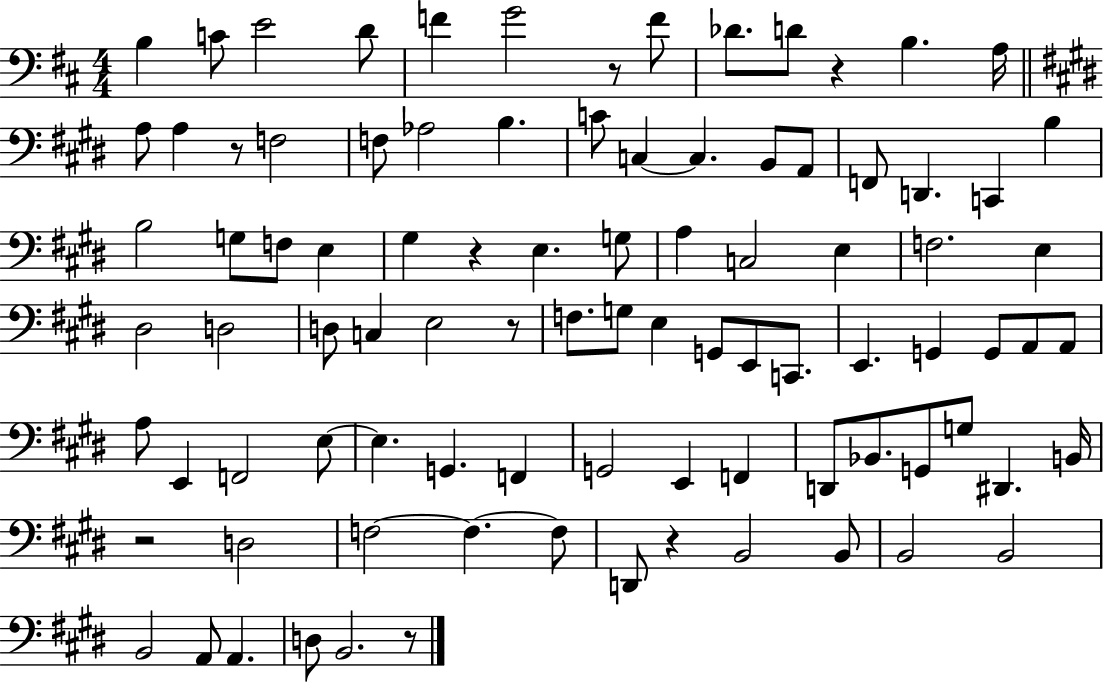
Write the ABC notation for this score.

X:1
T:
M:4/4
L:1/8
K:D clef=bass
B,2 =C E4 D | =F2 G4 z =F | _D3/2 =D z2 B,3 A,/2 ||
K:E clef=bass
A, A,2 z =F,4 | =F, _A,4 B,3 | =C =C,2- =C,3 B,, A,, | =F,, =D,,3 =C,,2 B,2 |
B,4 =G, =F, E,2 | G,2 z2 E,3 =G, | A,2 =C,4 E,2 | =F,6 E,2 |
D,4 =D,4 | =D, =C,2 E,4 z | =F,3/2 =G, E,2 =G,, E,, =C,,3/2 | E,,3 =G,,2 =G,, A,, A,, |
A, E,,2 =F,,4 E,- | E,3 =G,,3 =F,,2 | =G,,4 E,,2 =F,,2 | =D,, _B,,3/2 =G,, =G, ^D,,3 =B,,/2 |
z4 =D,4 | =F,4- =F,3- =F, | =D,, z2 B,,4 B,, | B,,4 B,,4 |
B,,4 A,, A,,3 | =D, B,,6 z |]